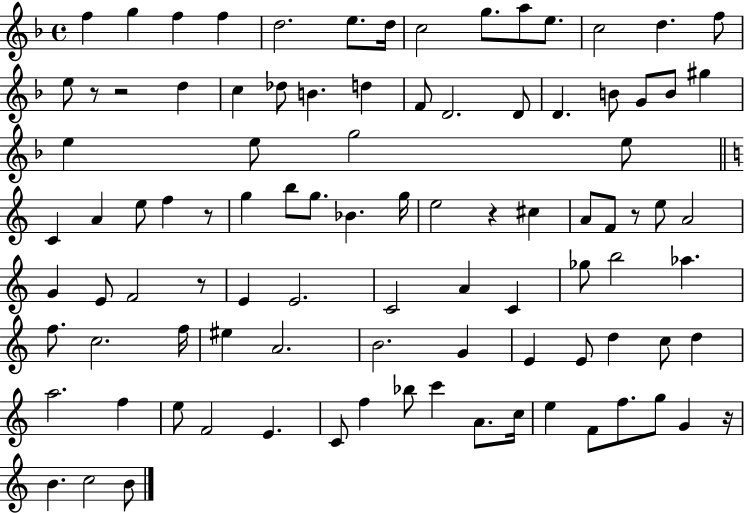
F5/q G5/q F5/q F5/q D5/h. E5/e. D5/s C5/h G5/e. A5/e E5/e. C5/h D5/q. F5/e E5/e R/e R/h D5/q C5/q Db5/e B4/q. D5/q F4/e D4/h. D4/e D4/q. B4/e G4/e B4/e G#5/q E5/q E5/e G5/h E5/e C4/q A4/q E5/e F5/q R/e G5/q B5/e G5/e. Bb4/q. G5/s E5/h R/q C#5/q A4/e F4/e R/e E5/e A4/h G4/q E4/e F4/h R/e E4/q E4/h. C4/h A4/q C4/q Gb5/e B5/h Ab5/q. F5/e. C5/h. F5/s E#5/q A4/h. B4/h. G4/q E4/q E4/e D5/q C5/e D5/q A5/h. F5/q E5/e F4/h E4/q. C4/e F5/q Bb5/e C6/q A4/e. C5/s E5/q F4/e F5/e. G5/e G4/q R/s B4/q. C5/h B4/e